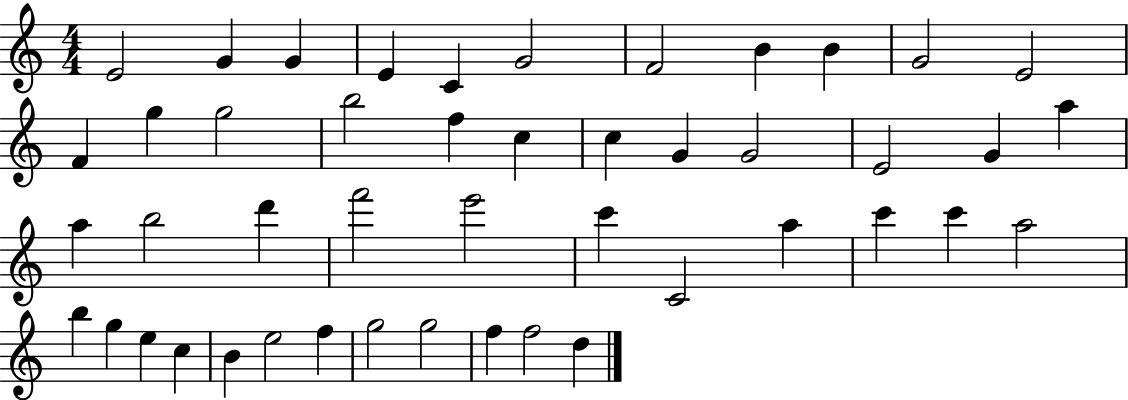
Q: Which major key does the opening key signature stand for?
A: C major